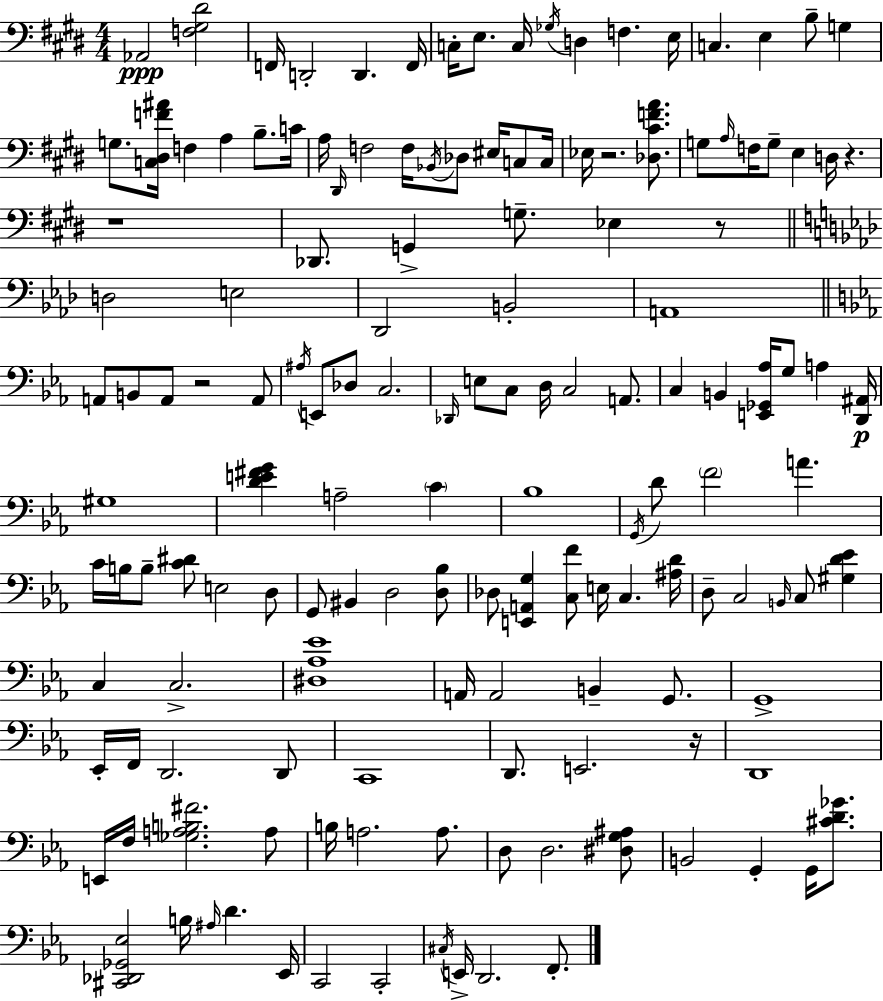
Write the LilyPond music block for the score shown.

{
  \clef bass
  \numericTimeSignature
  \time 4/4
  \key e \major
  aes,2\ppp <f gis dis'>2 | f,16 d,2-. d,4. f,16 | c16-. e8. c16 \acciaccatura { ges16 } d4 f4. e16 | c4. e4 b8-- g4 | \break g8. <c dis f' ais'>16 f4 a4 b8.-- c'16 | a16 \grace { dis,16 } f2 f16 \acciaccatura { bes,16 } des8 eis16 c8 c16 | ees16 r2. <des cis' f' a'>8. | g8 \grace { a16 } f16 g8-- e4 d16 r4. | \break r1 | des,8. g,4-> g8.-- ees4 r8 | \bar "||" \break \key f \minor d2 e2 | des,2 b,2-. | a,1 | \bar "||" \break \key c \minor a,8 b,8 a,8 r2 a,8 | \acciaccatura { ais16 } e,8 des8 c2. | \grace { des,16 } e8 c8 d16 c2 a,8. | c4 b,4 <e, ges, aes>16 g8 a4 <d, ais,>16\p | \break gis1 | <d' e' fis' g'>4 a2-- \parenthesize c'4 | bes1 | \acciaccatura { g,16 } d'8 \parenthesize f'2 a'4. | \break c'16 b16 b8-- <c' dis'>8 e2 d8 | g,8 bis,4 d2 <d bes>8 | des8 <e, a, g>4 <c f'>8 e16 c4. <ais d'>16 | d8-- c2 \grace { b,16 } c8 <gis d' ees'>4 | \break c4 c2.-> | <dis aes ees'>1 | a,16 a,2 b,4-- g,8. | g,1-> | \break ees,16-. f,16 d,2. d,8 | c,1 | d,8. e,2. r16 | d,1 | \break e,16 f16 <ges a b fis'>2. a8 | b16 a2. a8. | d8 d2. <dis g ais>8 | b,2 g,4-. g,16 <cis' d' ges'>8. | \break <cis, des, ges, ees>2 b16 \grace { ais16 } d'4. ees,16 | c,2 c,2-. | \acciaccatura { cis16 } e,16-> d,2. f,8.-. | \bar "|."
}